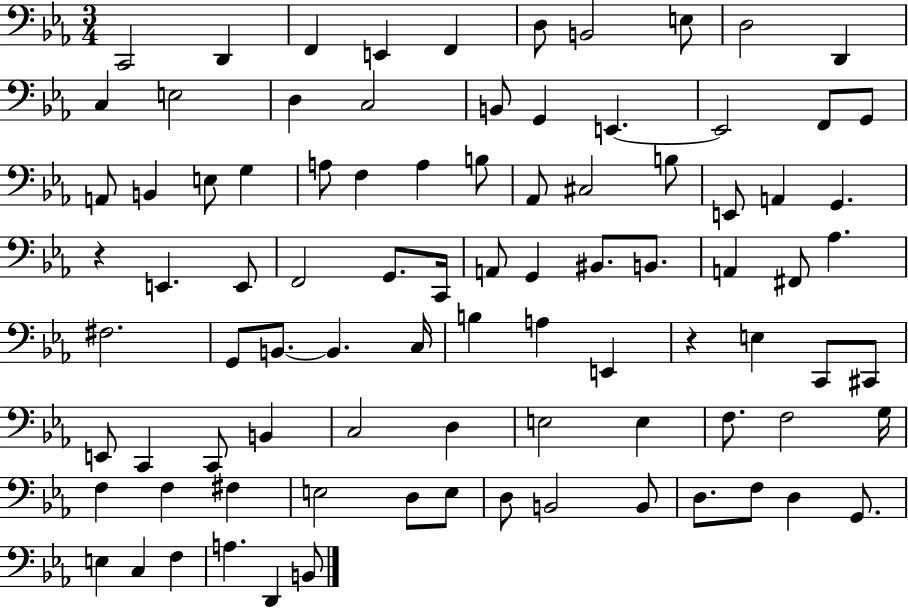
X:1
T:
M:3/4
L:1/8
K:Eb clef=bass
C,,4 D,,2 | F,,2 =E,,2 F,,2 | D, =B,,4 =E, | D,4 D,,2 |
C,2 =E,4 | D,2 C,4 | =B,, G,,2 =E,,3- | =E,,4 F,, G,, |
=A,, =B,,2 =E, G,2 | =A, F,2 =A,2 =B, | A,, ^C,4 =B, | =E,, =A,,2 G,,3 |
z2 =E,,3 =E,, | F,,4 G,,3/2 C,,/2 | =A,, G,,2 ^B,,3/2 =B,,3/2 | =A,,2 ^F,, _A,3 |
^F,6 | G,, =B,,3/2- =B,,3 C,/2 | =B,2 =A,2 =E,,2 | z2 =E,2 C,, ^C,, |
=E,, C,,2 C,, =B,,2 | C,4 D,2 | =E,4 =E,2 | F,3/2 F,4 G,/2 |
F,2 F,2 ^F,2 | =E,4 D, =E, | D, =B,,4 =B,, | D,3/2 F, D,2 G,,3/2 |
=E,2 C,2 F,2 | =A,3 D,,2 =B,, |]